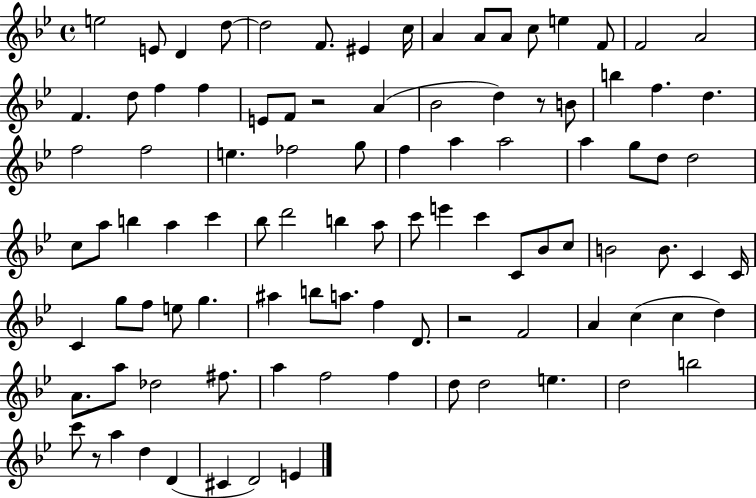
E5/h E4/e D4/q D5/e D5/h F4/e. E#4/q C5/s A4/q A4/e A4/e C5/e E5/q F4/e F4/h A4/h F4/q. D5/e F5/q F5/q E4/e F4/e R/h A4/q Bb4/h D5/q R/e B4/e B5/q F5/q. D5/q. F5/h F5/h E5/q. Fb5/h G5/e F5/q A5/q A5/h A5/q G5/e D5/e D5/h C5/e A5/e B5/q A5/q C6/q Bb5/e D6/h B5/q A5/e C6/e E6/q C6/q C4/e Bb4/e C5/e B4/h B4/e. C4/q C4/s C4/q G5/e F5/e E5/e G5/q. A#5/q B5/e A5/e. F5/q D4/e. R/h F4/h A4/q C5/q C5/q D5/q A4/e. A5/e Db5/h F#5/e. A5/q F5/h F5/q D5/e D5/h E5/q. D5/h B5/h C6/e R/e A5/q D5/q D4/q C#4/q D4/h E4/q